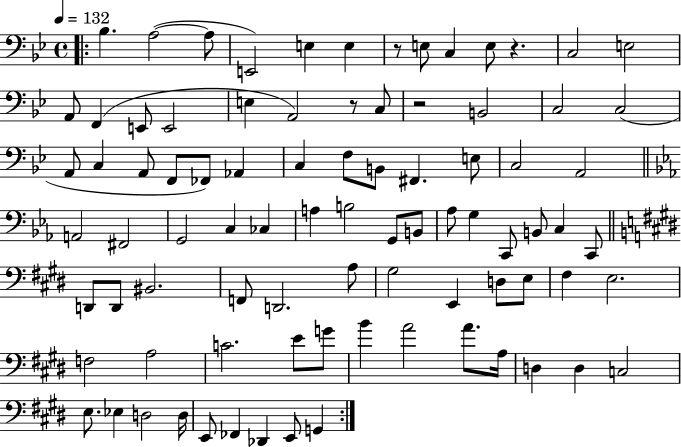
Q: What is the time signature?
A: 4/4